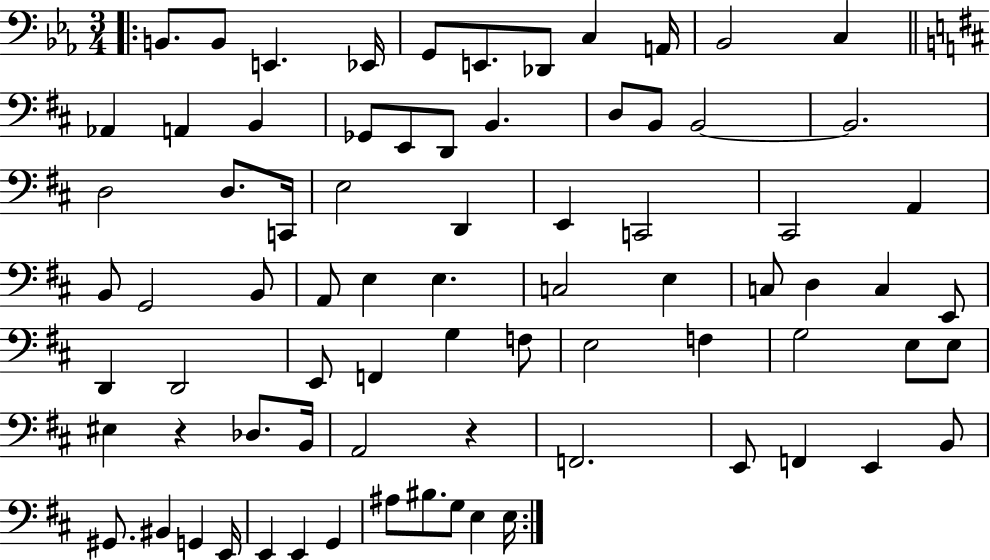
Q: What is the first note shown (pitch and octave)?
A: B2